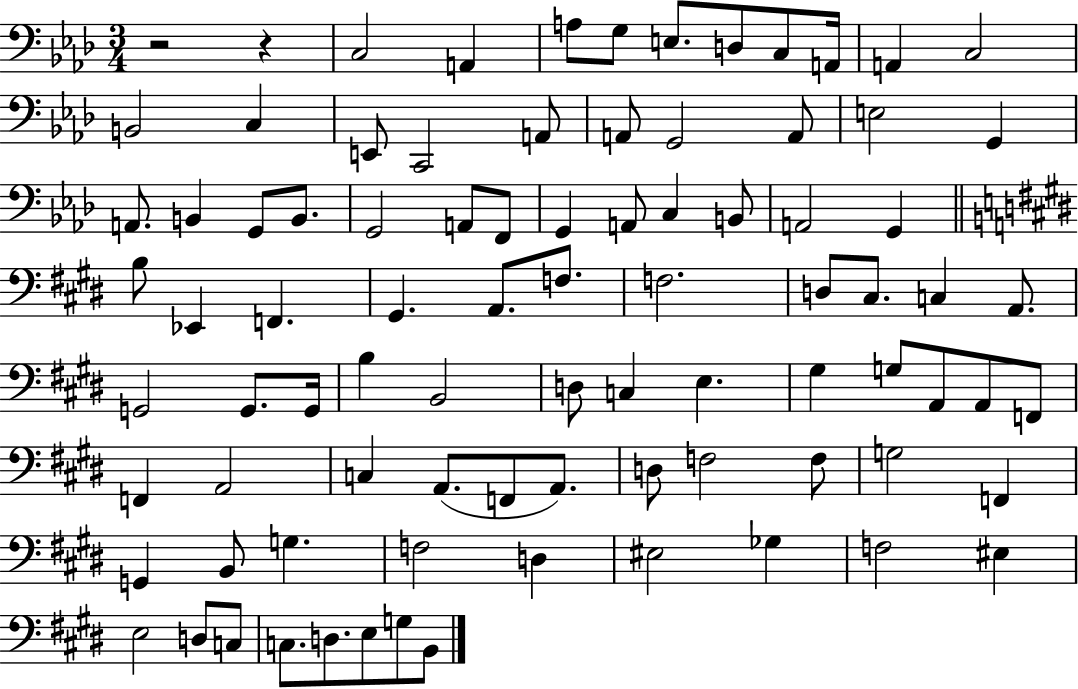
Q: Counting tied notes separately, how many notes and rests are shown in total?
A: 87